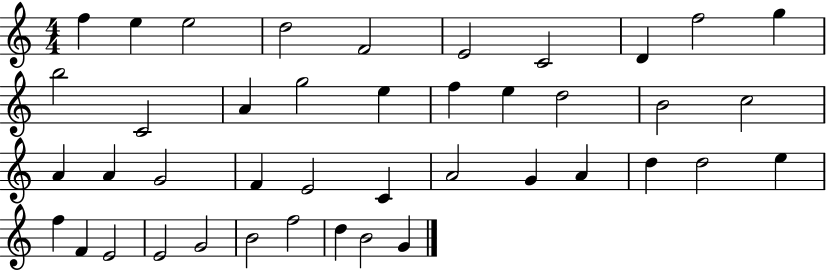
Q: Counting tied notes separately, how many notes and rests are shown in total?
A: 42